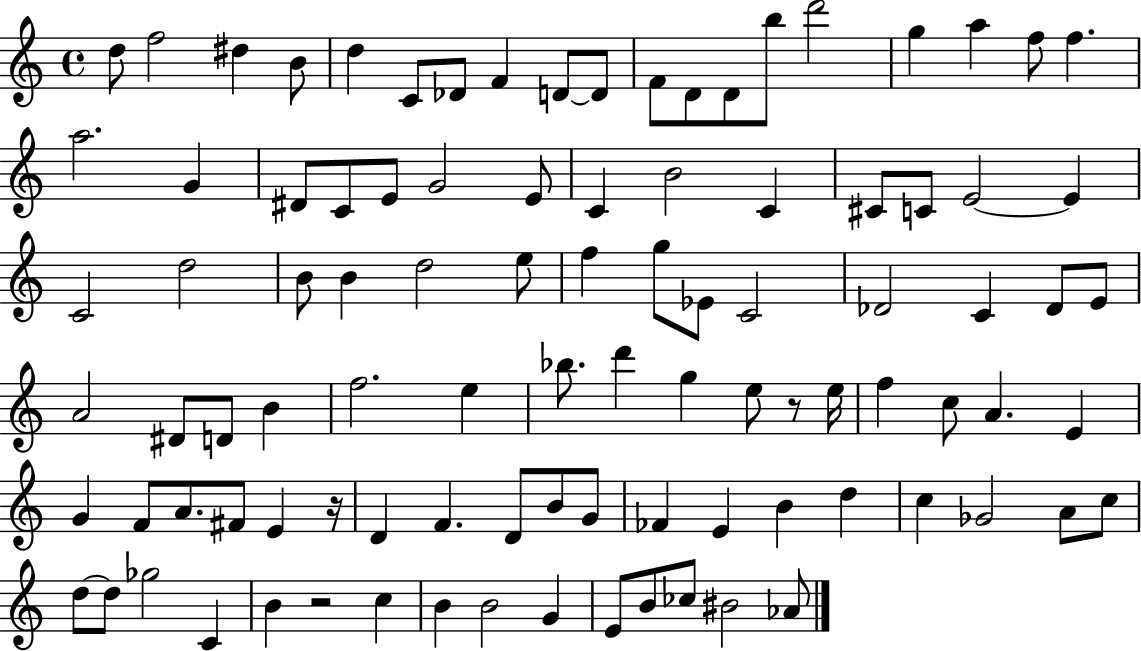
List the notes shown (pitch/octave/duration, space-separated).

D5/e F5/h D#5/q B4/e D5/q C4/e Db4/e F4/q D4/e D4/e F4/e D4/e D4/e B5/e D6/h G5/q A5/q F5/e F5/q. A5/h. G4/q D#4/e C4/e E4/e G4/h E4/e C4/q B4/h C4/q C#4/e C4/e E4/h E4/q C4/h D5/h B4/e B4/q D5/h E5/e F5/q G5/e Eb4/e C4/h Db4/h C4/q Db4/e E4/e A4/h D#4/e D4/e B4/q F5/h. E5/q Bb5/e. D6/q G5/q E5/e R/e E5/s F5/q C5/e A4/q. E4/q G4/q F4/e A4/e. F#4/e E4/q R/s D4/q F4/q. D4/e B4/e G4/e Fb4/q E4/q B4/q D5/q C5/q Gb4/h A4/e C5/e D5/e D5/e Gb5/h C4/q B4/q R/h C5/q B4/q B4/h G4/q E4/e B4/e Cb5/e B#4/h Ab4/e